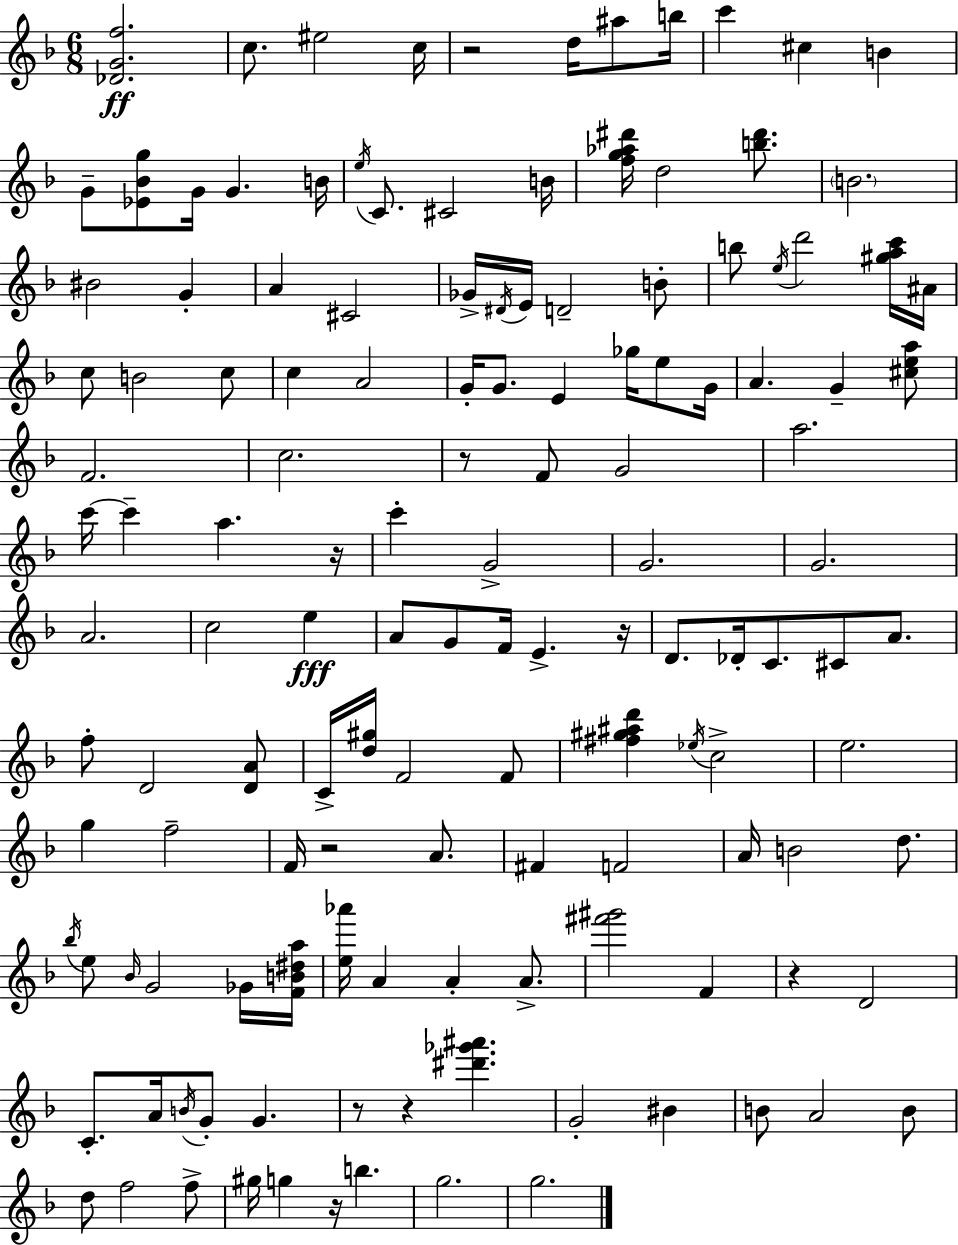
{
  \clef treble
  \numericTimeSignature
  \time 6/8
  \key f \major
  <des' g' f''>2.\ff | c''8. eis''2 c''16 | r2 d''16 ais''8 b''16 | c'''4 cis''4 b'4 | \break g'8-- <ees' bes' g''>8 g'16 g'4. b'16 | \acciaccatura { e''16 } c'8. cis'2 b'16 | <f'' g'' aes'' dis'''>16 d''2 <b'' dis'''>8. | \parenthesize b'2. | \break bis'2 g'4-. | a'4 cis'2 | ges'16-> \acciaccatura { dis'16 } e'16 d'2-- b'8-. | b''8 \acciaccatura { e''16 } d'''2 <gis'' a'' c'''>16 ais'16 | \break c''8 b'2 c''8 | c''4 a'2 | g'16-. g'8. e'4 ges''16 e''8 g'16 | a'4. g'4-- <cis'' e'' a''>8 | \break f'2. | c''2. | r8 f'8 g'2 | a''2. | \break c'''16~ c'''4-- a''4. r16 | c'''4-. g'2-> | g'2. | g'2. | \break a'2. | c''2 e''4\fff | a'8 g'8 f'16 e'4.-> r16 | d'8. des'16-. c'8. cis'8 a'8. | \break f''8-. d'2 <d' a'>8 | c'16-> <d'' gis''>16 f'2 f'8 | <fis'' gis'' ais'' d'''>4 \acciaccatura { ees''16 } c''2-> | e''2. | \break g''4 f''2-- | f'16 r2 a'8. | fis'4 f'2 | a'16 b'2 d''8. | \break \acciaccatura { bes''16 } e''8 \grace { bes'16 } g'2 ges'16 <f' b' dis'' a''>16 | <e'' aes'''>16 a'4 a'4-. a'8.-> | <fis''' gis'''>2 f'4 | r4 d'2 | \break c'8.-. a'16 \acciaccatura { b'16 } g'8-. g'4. | r8 r4 <dis''' ges''' ais'''>4. | g'2-. bis'4 | b'8 a'2 b'8 | \break d''8 f''2 f''8-> | gis''16 g''4 r16 b''4. | g''2. | g''2. | \break \bar "|."
}